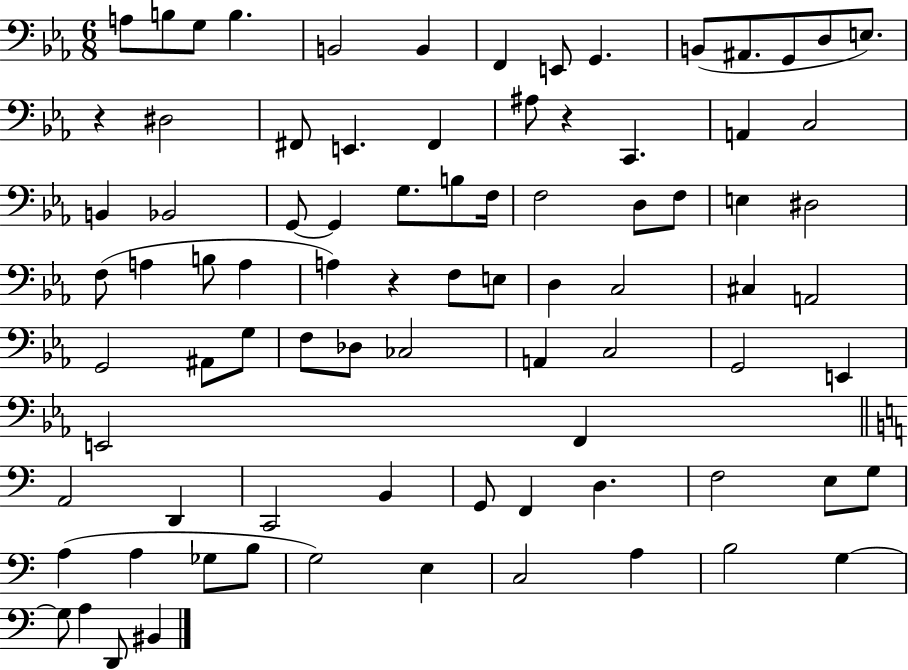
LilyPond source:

{
  \clef bass
  \numericTimeSignature
  \time 6/8
  \key ees \major
  a8 b8 g8 b4. | b,2 b,4 | f,4 e,8 g,4. | b,8( ais,8. g,8 d8 e8.) | \break r4 dis2 | fis,8 e,4. fis,4 | ais8 r4 c,4. | a,4 c2 | \break b,4 bes,2 | g,8~ g,4 g8. b8 f16 | f2 d8 f8 | e4 dis2 | \break f8( a4 b8 a4 | a4) r4 f8 e8 | d4 c2 | cis4 a,2 | \break g,2 ais,8 g8 | f8 des8 ces2 | a,4 c2 | g,2 e,4 | \break e,2 f,4 | \bar "||" \break \key c \major a,2 d,4 | c,2 b,4 | g,8 f,4 d4. | f2 e8 g8 | \break a4( a4 ges8 b8 | g2) e4 | c2 a4 | b2 g4~ | \break g8 a4 d,8 bis,4 | \bar "|."
}